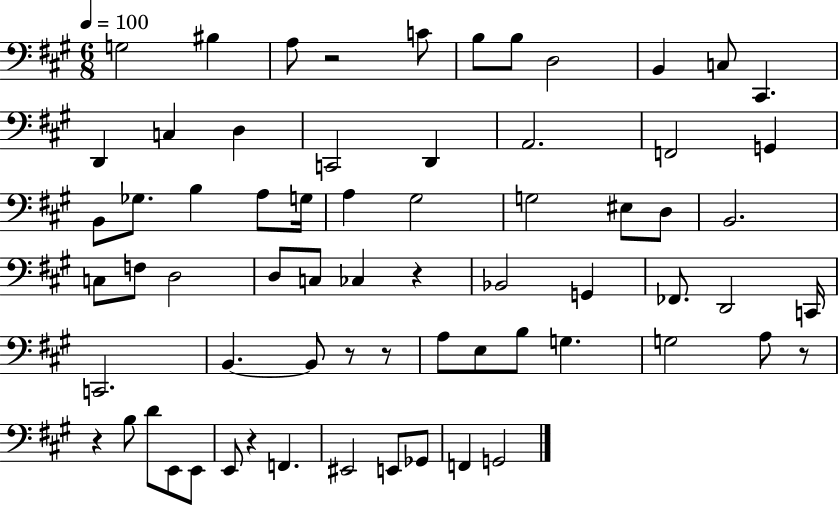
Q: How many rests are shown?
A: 7